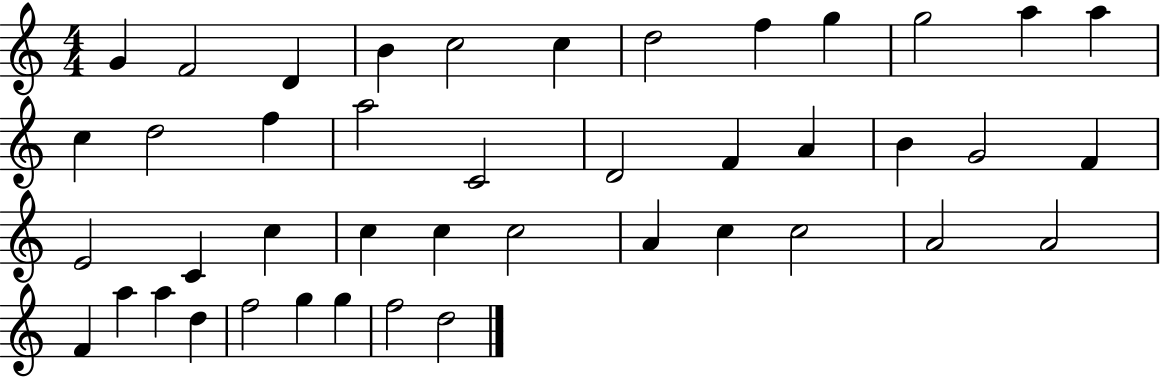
G4/q F4/h D4/q B4/q C5/h C5/q D5/h F5/q G5/q G5/h A5/q A5/q C5/q D5/h F5/q A5/h C4/h D4/h F4/q A4/q B4/q G4/h F4/q E4/h C4/q C5/q C5/q C5/q C5/h A4/q C5/q C5/h A4/h A4/h F4/q A5/q A5/q D5/q F5/h G5/q G5/q F5/h D5/h